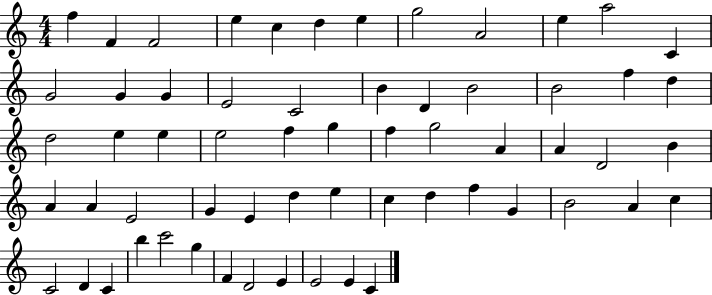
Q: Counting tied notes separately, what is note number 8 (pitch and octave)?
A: G5